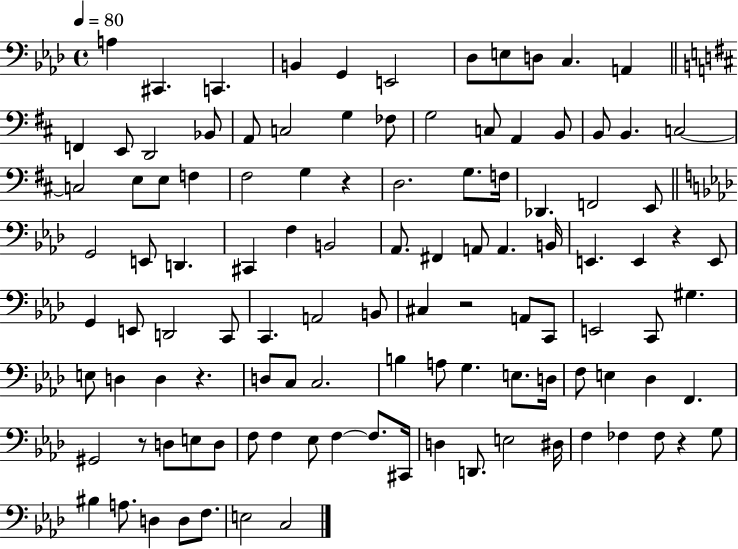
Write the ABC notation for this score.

X:1
T:
M:C
L:1/8
Q:1/4=80
K:Ab clef=bass
=A,2 ^C,,3 =C,,3 | =B,,2 G,,2 =E,,4 | D, =E, =D, C,3 =A,,2 ||
K:D clef=bass
=F,,2 E,, D,,4 _B,, | A,, =C,4 G,2 _F, | G,4 =C, A,,2 B,, | B,, B,,3 =C,4- |
=C,4 E, E, =F,2 | F,4 G,2 z2 | D,6 G,3/2 =F,/2 | _D,,3 =F,,4 E,, ||
K:Ab clef=bass
G,,4 =E,, =D,,3 | ^C,,2 F,2 =B,,4 | A,,3/2 ^F,,2 =A,, =A,,3 =B,,/2 | =E,,3 =E,,2 z2 =E,, |
G,,2 =E,, =D,,4 C,, | C,,3 =A,,4 =B,, | ^C,2 z4 =A,, =C,, | =E,,4 C,, ^G,3 |
=E, =D,2 =D,2 z3 | =D, C, C,6 | =B,2 =A, G,3 =E,3/2 =D,/2 | F, =E,2 D,2 F,,3 |
^G,,4 z =D, =E, =D, | F, F,2 E, F,2- F,3/2 ^C,,/2 | =D,2 =D,,3/2 =E,4 ^D,/2 | F,2 _F,2 _F, z2 G, |
^B,2 =A,3/2 =D,2 =D, F,3/2 | =E,4 C,4 |]